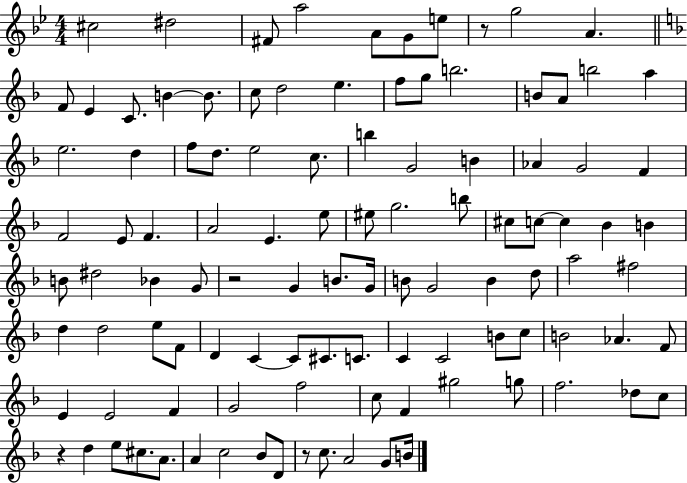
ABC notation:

X:1
T:
M:4/4
L:1/8
K:Bb
^c4 ^d4 | ^F a4 A G =e | z g4 A3 ||
K:F
F E2 C3/2 =B2- =B3/2 | c d4 e3 | f g =b6 | =B A =b4 a2 |
e6 d2 | f d3/2 e4 c3/2 | =b2 G4 =B2 | _A2 G4 F2 |
F4 E F3 | A4 E3 e | ^e g6 =b | ^c =c- =c2 B2 =B2 |
=B ^d4 _B2 G | z4 G2 =B3/2 G/2 | =B G4 =B2 d | a4 ^f4 |
d2 d4 e F | D2 C2- C ^C3/2 =C3/2 | C2 C4 =B c | =B4 _A3 F |
E2 E4 F2 | G4 f4 | c F2 ^g4 =g | f6 _d c |
z2 d2 e ^c3/2 A3/2 | A2 c4 B D | z c3/2 A4 G =B/2 |]